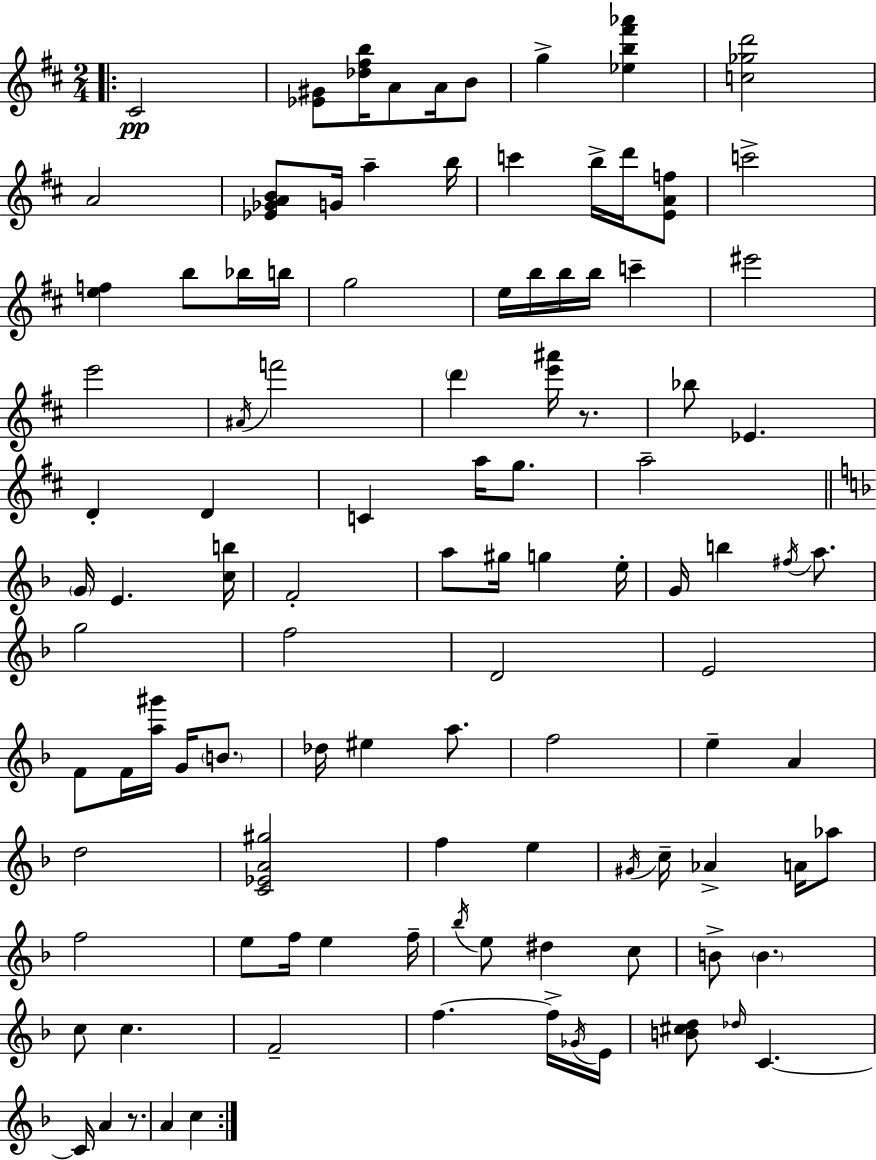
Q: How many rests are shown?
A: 2